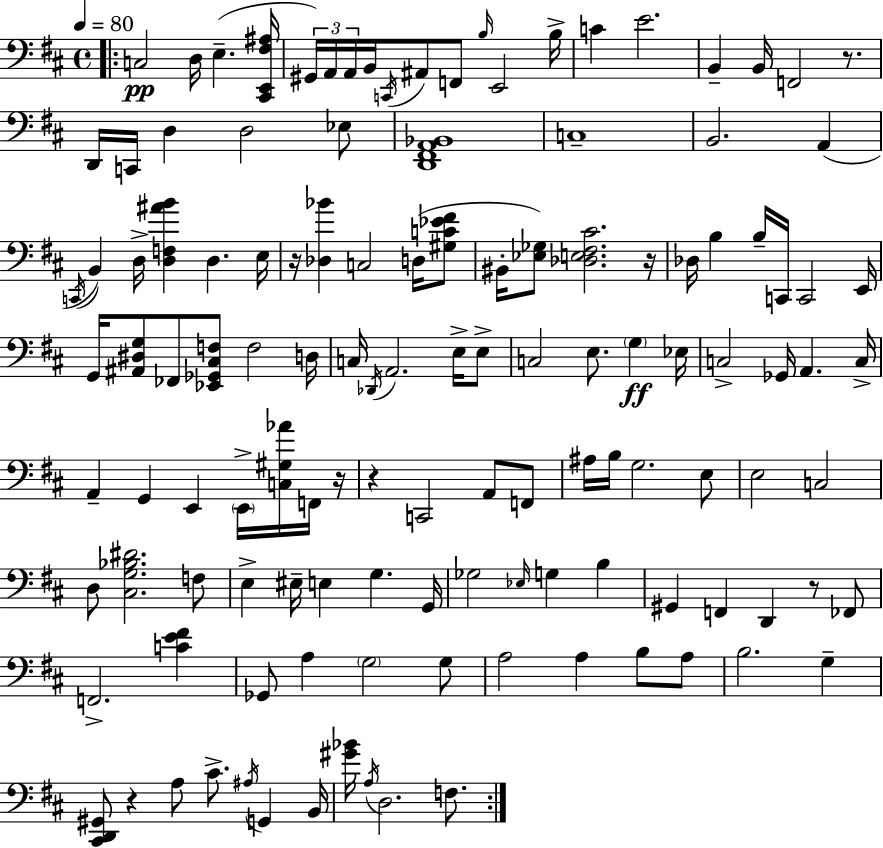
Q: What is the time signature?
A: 4/4